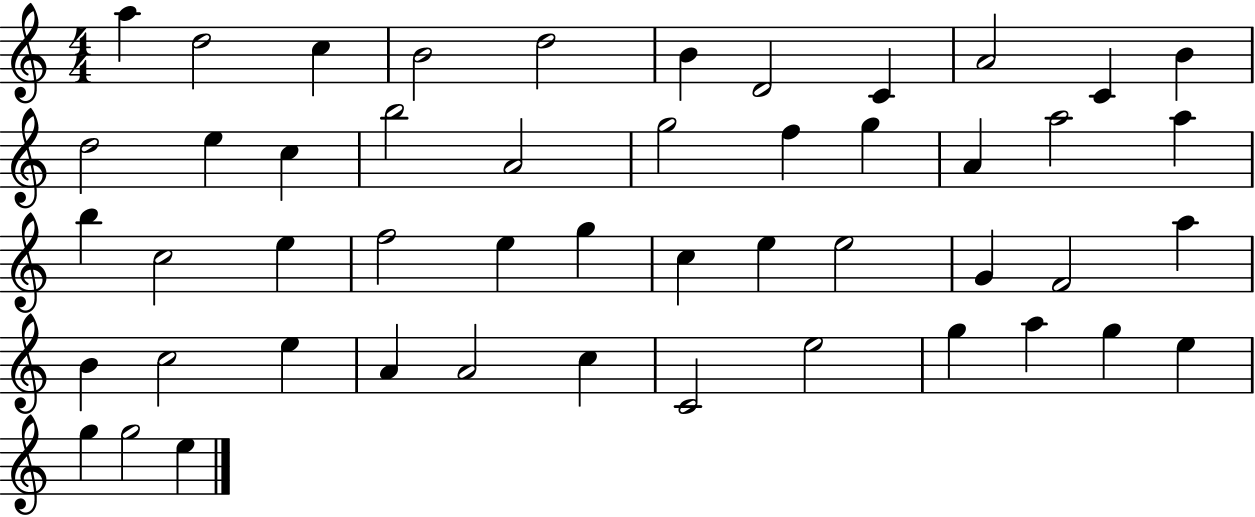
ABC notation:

X:1
T:
M:4/4
L:1/8
K:C
a2 d4 c2 | B4 d4 | B2 D4 C2 | A4 C2 B2 |
d4 e2 c2 | b4 A4 | g4 f2 g2 | A2 a4 a2 |
b2 c4 e2 | f4 e2 g2 | c2 e2 e4 | G2 F4 a2 |
B2 c4 e2 | A2 A4 c2 | C4 e4 | g2 a2 g2 e2 |
g2 g4 e2 |]